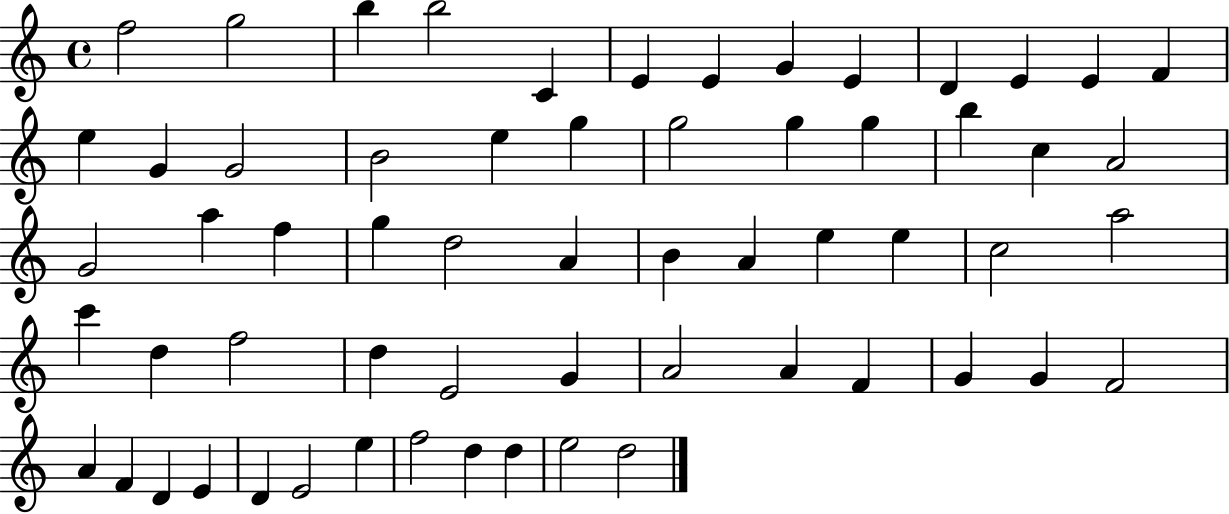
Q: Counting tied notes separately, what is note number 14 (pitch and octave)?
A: E5